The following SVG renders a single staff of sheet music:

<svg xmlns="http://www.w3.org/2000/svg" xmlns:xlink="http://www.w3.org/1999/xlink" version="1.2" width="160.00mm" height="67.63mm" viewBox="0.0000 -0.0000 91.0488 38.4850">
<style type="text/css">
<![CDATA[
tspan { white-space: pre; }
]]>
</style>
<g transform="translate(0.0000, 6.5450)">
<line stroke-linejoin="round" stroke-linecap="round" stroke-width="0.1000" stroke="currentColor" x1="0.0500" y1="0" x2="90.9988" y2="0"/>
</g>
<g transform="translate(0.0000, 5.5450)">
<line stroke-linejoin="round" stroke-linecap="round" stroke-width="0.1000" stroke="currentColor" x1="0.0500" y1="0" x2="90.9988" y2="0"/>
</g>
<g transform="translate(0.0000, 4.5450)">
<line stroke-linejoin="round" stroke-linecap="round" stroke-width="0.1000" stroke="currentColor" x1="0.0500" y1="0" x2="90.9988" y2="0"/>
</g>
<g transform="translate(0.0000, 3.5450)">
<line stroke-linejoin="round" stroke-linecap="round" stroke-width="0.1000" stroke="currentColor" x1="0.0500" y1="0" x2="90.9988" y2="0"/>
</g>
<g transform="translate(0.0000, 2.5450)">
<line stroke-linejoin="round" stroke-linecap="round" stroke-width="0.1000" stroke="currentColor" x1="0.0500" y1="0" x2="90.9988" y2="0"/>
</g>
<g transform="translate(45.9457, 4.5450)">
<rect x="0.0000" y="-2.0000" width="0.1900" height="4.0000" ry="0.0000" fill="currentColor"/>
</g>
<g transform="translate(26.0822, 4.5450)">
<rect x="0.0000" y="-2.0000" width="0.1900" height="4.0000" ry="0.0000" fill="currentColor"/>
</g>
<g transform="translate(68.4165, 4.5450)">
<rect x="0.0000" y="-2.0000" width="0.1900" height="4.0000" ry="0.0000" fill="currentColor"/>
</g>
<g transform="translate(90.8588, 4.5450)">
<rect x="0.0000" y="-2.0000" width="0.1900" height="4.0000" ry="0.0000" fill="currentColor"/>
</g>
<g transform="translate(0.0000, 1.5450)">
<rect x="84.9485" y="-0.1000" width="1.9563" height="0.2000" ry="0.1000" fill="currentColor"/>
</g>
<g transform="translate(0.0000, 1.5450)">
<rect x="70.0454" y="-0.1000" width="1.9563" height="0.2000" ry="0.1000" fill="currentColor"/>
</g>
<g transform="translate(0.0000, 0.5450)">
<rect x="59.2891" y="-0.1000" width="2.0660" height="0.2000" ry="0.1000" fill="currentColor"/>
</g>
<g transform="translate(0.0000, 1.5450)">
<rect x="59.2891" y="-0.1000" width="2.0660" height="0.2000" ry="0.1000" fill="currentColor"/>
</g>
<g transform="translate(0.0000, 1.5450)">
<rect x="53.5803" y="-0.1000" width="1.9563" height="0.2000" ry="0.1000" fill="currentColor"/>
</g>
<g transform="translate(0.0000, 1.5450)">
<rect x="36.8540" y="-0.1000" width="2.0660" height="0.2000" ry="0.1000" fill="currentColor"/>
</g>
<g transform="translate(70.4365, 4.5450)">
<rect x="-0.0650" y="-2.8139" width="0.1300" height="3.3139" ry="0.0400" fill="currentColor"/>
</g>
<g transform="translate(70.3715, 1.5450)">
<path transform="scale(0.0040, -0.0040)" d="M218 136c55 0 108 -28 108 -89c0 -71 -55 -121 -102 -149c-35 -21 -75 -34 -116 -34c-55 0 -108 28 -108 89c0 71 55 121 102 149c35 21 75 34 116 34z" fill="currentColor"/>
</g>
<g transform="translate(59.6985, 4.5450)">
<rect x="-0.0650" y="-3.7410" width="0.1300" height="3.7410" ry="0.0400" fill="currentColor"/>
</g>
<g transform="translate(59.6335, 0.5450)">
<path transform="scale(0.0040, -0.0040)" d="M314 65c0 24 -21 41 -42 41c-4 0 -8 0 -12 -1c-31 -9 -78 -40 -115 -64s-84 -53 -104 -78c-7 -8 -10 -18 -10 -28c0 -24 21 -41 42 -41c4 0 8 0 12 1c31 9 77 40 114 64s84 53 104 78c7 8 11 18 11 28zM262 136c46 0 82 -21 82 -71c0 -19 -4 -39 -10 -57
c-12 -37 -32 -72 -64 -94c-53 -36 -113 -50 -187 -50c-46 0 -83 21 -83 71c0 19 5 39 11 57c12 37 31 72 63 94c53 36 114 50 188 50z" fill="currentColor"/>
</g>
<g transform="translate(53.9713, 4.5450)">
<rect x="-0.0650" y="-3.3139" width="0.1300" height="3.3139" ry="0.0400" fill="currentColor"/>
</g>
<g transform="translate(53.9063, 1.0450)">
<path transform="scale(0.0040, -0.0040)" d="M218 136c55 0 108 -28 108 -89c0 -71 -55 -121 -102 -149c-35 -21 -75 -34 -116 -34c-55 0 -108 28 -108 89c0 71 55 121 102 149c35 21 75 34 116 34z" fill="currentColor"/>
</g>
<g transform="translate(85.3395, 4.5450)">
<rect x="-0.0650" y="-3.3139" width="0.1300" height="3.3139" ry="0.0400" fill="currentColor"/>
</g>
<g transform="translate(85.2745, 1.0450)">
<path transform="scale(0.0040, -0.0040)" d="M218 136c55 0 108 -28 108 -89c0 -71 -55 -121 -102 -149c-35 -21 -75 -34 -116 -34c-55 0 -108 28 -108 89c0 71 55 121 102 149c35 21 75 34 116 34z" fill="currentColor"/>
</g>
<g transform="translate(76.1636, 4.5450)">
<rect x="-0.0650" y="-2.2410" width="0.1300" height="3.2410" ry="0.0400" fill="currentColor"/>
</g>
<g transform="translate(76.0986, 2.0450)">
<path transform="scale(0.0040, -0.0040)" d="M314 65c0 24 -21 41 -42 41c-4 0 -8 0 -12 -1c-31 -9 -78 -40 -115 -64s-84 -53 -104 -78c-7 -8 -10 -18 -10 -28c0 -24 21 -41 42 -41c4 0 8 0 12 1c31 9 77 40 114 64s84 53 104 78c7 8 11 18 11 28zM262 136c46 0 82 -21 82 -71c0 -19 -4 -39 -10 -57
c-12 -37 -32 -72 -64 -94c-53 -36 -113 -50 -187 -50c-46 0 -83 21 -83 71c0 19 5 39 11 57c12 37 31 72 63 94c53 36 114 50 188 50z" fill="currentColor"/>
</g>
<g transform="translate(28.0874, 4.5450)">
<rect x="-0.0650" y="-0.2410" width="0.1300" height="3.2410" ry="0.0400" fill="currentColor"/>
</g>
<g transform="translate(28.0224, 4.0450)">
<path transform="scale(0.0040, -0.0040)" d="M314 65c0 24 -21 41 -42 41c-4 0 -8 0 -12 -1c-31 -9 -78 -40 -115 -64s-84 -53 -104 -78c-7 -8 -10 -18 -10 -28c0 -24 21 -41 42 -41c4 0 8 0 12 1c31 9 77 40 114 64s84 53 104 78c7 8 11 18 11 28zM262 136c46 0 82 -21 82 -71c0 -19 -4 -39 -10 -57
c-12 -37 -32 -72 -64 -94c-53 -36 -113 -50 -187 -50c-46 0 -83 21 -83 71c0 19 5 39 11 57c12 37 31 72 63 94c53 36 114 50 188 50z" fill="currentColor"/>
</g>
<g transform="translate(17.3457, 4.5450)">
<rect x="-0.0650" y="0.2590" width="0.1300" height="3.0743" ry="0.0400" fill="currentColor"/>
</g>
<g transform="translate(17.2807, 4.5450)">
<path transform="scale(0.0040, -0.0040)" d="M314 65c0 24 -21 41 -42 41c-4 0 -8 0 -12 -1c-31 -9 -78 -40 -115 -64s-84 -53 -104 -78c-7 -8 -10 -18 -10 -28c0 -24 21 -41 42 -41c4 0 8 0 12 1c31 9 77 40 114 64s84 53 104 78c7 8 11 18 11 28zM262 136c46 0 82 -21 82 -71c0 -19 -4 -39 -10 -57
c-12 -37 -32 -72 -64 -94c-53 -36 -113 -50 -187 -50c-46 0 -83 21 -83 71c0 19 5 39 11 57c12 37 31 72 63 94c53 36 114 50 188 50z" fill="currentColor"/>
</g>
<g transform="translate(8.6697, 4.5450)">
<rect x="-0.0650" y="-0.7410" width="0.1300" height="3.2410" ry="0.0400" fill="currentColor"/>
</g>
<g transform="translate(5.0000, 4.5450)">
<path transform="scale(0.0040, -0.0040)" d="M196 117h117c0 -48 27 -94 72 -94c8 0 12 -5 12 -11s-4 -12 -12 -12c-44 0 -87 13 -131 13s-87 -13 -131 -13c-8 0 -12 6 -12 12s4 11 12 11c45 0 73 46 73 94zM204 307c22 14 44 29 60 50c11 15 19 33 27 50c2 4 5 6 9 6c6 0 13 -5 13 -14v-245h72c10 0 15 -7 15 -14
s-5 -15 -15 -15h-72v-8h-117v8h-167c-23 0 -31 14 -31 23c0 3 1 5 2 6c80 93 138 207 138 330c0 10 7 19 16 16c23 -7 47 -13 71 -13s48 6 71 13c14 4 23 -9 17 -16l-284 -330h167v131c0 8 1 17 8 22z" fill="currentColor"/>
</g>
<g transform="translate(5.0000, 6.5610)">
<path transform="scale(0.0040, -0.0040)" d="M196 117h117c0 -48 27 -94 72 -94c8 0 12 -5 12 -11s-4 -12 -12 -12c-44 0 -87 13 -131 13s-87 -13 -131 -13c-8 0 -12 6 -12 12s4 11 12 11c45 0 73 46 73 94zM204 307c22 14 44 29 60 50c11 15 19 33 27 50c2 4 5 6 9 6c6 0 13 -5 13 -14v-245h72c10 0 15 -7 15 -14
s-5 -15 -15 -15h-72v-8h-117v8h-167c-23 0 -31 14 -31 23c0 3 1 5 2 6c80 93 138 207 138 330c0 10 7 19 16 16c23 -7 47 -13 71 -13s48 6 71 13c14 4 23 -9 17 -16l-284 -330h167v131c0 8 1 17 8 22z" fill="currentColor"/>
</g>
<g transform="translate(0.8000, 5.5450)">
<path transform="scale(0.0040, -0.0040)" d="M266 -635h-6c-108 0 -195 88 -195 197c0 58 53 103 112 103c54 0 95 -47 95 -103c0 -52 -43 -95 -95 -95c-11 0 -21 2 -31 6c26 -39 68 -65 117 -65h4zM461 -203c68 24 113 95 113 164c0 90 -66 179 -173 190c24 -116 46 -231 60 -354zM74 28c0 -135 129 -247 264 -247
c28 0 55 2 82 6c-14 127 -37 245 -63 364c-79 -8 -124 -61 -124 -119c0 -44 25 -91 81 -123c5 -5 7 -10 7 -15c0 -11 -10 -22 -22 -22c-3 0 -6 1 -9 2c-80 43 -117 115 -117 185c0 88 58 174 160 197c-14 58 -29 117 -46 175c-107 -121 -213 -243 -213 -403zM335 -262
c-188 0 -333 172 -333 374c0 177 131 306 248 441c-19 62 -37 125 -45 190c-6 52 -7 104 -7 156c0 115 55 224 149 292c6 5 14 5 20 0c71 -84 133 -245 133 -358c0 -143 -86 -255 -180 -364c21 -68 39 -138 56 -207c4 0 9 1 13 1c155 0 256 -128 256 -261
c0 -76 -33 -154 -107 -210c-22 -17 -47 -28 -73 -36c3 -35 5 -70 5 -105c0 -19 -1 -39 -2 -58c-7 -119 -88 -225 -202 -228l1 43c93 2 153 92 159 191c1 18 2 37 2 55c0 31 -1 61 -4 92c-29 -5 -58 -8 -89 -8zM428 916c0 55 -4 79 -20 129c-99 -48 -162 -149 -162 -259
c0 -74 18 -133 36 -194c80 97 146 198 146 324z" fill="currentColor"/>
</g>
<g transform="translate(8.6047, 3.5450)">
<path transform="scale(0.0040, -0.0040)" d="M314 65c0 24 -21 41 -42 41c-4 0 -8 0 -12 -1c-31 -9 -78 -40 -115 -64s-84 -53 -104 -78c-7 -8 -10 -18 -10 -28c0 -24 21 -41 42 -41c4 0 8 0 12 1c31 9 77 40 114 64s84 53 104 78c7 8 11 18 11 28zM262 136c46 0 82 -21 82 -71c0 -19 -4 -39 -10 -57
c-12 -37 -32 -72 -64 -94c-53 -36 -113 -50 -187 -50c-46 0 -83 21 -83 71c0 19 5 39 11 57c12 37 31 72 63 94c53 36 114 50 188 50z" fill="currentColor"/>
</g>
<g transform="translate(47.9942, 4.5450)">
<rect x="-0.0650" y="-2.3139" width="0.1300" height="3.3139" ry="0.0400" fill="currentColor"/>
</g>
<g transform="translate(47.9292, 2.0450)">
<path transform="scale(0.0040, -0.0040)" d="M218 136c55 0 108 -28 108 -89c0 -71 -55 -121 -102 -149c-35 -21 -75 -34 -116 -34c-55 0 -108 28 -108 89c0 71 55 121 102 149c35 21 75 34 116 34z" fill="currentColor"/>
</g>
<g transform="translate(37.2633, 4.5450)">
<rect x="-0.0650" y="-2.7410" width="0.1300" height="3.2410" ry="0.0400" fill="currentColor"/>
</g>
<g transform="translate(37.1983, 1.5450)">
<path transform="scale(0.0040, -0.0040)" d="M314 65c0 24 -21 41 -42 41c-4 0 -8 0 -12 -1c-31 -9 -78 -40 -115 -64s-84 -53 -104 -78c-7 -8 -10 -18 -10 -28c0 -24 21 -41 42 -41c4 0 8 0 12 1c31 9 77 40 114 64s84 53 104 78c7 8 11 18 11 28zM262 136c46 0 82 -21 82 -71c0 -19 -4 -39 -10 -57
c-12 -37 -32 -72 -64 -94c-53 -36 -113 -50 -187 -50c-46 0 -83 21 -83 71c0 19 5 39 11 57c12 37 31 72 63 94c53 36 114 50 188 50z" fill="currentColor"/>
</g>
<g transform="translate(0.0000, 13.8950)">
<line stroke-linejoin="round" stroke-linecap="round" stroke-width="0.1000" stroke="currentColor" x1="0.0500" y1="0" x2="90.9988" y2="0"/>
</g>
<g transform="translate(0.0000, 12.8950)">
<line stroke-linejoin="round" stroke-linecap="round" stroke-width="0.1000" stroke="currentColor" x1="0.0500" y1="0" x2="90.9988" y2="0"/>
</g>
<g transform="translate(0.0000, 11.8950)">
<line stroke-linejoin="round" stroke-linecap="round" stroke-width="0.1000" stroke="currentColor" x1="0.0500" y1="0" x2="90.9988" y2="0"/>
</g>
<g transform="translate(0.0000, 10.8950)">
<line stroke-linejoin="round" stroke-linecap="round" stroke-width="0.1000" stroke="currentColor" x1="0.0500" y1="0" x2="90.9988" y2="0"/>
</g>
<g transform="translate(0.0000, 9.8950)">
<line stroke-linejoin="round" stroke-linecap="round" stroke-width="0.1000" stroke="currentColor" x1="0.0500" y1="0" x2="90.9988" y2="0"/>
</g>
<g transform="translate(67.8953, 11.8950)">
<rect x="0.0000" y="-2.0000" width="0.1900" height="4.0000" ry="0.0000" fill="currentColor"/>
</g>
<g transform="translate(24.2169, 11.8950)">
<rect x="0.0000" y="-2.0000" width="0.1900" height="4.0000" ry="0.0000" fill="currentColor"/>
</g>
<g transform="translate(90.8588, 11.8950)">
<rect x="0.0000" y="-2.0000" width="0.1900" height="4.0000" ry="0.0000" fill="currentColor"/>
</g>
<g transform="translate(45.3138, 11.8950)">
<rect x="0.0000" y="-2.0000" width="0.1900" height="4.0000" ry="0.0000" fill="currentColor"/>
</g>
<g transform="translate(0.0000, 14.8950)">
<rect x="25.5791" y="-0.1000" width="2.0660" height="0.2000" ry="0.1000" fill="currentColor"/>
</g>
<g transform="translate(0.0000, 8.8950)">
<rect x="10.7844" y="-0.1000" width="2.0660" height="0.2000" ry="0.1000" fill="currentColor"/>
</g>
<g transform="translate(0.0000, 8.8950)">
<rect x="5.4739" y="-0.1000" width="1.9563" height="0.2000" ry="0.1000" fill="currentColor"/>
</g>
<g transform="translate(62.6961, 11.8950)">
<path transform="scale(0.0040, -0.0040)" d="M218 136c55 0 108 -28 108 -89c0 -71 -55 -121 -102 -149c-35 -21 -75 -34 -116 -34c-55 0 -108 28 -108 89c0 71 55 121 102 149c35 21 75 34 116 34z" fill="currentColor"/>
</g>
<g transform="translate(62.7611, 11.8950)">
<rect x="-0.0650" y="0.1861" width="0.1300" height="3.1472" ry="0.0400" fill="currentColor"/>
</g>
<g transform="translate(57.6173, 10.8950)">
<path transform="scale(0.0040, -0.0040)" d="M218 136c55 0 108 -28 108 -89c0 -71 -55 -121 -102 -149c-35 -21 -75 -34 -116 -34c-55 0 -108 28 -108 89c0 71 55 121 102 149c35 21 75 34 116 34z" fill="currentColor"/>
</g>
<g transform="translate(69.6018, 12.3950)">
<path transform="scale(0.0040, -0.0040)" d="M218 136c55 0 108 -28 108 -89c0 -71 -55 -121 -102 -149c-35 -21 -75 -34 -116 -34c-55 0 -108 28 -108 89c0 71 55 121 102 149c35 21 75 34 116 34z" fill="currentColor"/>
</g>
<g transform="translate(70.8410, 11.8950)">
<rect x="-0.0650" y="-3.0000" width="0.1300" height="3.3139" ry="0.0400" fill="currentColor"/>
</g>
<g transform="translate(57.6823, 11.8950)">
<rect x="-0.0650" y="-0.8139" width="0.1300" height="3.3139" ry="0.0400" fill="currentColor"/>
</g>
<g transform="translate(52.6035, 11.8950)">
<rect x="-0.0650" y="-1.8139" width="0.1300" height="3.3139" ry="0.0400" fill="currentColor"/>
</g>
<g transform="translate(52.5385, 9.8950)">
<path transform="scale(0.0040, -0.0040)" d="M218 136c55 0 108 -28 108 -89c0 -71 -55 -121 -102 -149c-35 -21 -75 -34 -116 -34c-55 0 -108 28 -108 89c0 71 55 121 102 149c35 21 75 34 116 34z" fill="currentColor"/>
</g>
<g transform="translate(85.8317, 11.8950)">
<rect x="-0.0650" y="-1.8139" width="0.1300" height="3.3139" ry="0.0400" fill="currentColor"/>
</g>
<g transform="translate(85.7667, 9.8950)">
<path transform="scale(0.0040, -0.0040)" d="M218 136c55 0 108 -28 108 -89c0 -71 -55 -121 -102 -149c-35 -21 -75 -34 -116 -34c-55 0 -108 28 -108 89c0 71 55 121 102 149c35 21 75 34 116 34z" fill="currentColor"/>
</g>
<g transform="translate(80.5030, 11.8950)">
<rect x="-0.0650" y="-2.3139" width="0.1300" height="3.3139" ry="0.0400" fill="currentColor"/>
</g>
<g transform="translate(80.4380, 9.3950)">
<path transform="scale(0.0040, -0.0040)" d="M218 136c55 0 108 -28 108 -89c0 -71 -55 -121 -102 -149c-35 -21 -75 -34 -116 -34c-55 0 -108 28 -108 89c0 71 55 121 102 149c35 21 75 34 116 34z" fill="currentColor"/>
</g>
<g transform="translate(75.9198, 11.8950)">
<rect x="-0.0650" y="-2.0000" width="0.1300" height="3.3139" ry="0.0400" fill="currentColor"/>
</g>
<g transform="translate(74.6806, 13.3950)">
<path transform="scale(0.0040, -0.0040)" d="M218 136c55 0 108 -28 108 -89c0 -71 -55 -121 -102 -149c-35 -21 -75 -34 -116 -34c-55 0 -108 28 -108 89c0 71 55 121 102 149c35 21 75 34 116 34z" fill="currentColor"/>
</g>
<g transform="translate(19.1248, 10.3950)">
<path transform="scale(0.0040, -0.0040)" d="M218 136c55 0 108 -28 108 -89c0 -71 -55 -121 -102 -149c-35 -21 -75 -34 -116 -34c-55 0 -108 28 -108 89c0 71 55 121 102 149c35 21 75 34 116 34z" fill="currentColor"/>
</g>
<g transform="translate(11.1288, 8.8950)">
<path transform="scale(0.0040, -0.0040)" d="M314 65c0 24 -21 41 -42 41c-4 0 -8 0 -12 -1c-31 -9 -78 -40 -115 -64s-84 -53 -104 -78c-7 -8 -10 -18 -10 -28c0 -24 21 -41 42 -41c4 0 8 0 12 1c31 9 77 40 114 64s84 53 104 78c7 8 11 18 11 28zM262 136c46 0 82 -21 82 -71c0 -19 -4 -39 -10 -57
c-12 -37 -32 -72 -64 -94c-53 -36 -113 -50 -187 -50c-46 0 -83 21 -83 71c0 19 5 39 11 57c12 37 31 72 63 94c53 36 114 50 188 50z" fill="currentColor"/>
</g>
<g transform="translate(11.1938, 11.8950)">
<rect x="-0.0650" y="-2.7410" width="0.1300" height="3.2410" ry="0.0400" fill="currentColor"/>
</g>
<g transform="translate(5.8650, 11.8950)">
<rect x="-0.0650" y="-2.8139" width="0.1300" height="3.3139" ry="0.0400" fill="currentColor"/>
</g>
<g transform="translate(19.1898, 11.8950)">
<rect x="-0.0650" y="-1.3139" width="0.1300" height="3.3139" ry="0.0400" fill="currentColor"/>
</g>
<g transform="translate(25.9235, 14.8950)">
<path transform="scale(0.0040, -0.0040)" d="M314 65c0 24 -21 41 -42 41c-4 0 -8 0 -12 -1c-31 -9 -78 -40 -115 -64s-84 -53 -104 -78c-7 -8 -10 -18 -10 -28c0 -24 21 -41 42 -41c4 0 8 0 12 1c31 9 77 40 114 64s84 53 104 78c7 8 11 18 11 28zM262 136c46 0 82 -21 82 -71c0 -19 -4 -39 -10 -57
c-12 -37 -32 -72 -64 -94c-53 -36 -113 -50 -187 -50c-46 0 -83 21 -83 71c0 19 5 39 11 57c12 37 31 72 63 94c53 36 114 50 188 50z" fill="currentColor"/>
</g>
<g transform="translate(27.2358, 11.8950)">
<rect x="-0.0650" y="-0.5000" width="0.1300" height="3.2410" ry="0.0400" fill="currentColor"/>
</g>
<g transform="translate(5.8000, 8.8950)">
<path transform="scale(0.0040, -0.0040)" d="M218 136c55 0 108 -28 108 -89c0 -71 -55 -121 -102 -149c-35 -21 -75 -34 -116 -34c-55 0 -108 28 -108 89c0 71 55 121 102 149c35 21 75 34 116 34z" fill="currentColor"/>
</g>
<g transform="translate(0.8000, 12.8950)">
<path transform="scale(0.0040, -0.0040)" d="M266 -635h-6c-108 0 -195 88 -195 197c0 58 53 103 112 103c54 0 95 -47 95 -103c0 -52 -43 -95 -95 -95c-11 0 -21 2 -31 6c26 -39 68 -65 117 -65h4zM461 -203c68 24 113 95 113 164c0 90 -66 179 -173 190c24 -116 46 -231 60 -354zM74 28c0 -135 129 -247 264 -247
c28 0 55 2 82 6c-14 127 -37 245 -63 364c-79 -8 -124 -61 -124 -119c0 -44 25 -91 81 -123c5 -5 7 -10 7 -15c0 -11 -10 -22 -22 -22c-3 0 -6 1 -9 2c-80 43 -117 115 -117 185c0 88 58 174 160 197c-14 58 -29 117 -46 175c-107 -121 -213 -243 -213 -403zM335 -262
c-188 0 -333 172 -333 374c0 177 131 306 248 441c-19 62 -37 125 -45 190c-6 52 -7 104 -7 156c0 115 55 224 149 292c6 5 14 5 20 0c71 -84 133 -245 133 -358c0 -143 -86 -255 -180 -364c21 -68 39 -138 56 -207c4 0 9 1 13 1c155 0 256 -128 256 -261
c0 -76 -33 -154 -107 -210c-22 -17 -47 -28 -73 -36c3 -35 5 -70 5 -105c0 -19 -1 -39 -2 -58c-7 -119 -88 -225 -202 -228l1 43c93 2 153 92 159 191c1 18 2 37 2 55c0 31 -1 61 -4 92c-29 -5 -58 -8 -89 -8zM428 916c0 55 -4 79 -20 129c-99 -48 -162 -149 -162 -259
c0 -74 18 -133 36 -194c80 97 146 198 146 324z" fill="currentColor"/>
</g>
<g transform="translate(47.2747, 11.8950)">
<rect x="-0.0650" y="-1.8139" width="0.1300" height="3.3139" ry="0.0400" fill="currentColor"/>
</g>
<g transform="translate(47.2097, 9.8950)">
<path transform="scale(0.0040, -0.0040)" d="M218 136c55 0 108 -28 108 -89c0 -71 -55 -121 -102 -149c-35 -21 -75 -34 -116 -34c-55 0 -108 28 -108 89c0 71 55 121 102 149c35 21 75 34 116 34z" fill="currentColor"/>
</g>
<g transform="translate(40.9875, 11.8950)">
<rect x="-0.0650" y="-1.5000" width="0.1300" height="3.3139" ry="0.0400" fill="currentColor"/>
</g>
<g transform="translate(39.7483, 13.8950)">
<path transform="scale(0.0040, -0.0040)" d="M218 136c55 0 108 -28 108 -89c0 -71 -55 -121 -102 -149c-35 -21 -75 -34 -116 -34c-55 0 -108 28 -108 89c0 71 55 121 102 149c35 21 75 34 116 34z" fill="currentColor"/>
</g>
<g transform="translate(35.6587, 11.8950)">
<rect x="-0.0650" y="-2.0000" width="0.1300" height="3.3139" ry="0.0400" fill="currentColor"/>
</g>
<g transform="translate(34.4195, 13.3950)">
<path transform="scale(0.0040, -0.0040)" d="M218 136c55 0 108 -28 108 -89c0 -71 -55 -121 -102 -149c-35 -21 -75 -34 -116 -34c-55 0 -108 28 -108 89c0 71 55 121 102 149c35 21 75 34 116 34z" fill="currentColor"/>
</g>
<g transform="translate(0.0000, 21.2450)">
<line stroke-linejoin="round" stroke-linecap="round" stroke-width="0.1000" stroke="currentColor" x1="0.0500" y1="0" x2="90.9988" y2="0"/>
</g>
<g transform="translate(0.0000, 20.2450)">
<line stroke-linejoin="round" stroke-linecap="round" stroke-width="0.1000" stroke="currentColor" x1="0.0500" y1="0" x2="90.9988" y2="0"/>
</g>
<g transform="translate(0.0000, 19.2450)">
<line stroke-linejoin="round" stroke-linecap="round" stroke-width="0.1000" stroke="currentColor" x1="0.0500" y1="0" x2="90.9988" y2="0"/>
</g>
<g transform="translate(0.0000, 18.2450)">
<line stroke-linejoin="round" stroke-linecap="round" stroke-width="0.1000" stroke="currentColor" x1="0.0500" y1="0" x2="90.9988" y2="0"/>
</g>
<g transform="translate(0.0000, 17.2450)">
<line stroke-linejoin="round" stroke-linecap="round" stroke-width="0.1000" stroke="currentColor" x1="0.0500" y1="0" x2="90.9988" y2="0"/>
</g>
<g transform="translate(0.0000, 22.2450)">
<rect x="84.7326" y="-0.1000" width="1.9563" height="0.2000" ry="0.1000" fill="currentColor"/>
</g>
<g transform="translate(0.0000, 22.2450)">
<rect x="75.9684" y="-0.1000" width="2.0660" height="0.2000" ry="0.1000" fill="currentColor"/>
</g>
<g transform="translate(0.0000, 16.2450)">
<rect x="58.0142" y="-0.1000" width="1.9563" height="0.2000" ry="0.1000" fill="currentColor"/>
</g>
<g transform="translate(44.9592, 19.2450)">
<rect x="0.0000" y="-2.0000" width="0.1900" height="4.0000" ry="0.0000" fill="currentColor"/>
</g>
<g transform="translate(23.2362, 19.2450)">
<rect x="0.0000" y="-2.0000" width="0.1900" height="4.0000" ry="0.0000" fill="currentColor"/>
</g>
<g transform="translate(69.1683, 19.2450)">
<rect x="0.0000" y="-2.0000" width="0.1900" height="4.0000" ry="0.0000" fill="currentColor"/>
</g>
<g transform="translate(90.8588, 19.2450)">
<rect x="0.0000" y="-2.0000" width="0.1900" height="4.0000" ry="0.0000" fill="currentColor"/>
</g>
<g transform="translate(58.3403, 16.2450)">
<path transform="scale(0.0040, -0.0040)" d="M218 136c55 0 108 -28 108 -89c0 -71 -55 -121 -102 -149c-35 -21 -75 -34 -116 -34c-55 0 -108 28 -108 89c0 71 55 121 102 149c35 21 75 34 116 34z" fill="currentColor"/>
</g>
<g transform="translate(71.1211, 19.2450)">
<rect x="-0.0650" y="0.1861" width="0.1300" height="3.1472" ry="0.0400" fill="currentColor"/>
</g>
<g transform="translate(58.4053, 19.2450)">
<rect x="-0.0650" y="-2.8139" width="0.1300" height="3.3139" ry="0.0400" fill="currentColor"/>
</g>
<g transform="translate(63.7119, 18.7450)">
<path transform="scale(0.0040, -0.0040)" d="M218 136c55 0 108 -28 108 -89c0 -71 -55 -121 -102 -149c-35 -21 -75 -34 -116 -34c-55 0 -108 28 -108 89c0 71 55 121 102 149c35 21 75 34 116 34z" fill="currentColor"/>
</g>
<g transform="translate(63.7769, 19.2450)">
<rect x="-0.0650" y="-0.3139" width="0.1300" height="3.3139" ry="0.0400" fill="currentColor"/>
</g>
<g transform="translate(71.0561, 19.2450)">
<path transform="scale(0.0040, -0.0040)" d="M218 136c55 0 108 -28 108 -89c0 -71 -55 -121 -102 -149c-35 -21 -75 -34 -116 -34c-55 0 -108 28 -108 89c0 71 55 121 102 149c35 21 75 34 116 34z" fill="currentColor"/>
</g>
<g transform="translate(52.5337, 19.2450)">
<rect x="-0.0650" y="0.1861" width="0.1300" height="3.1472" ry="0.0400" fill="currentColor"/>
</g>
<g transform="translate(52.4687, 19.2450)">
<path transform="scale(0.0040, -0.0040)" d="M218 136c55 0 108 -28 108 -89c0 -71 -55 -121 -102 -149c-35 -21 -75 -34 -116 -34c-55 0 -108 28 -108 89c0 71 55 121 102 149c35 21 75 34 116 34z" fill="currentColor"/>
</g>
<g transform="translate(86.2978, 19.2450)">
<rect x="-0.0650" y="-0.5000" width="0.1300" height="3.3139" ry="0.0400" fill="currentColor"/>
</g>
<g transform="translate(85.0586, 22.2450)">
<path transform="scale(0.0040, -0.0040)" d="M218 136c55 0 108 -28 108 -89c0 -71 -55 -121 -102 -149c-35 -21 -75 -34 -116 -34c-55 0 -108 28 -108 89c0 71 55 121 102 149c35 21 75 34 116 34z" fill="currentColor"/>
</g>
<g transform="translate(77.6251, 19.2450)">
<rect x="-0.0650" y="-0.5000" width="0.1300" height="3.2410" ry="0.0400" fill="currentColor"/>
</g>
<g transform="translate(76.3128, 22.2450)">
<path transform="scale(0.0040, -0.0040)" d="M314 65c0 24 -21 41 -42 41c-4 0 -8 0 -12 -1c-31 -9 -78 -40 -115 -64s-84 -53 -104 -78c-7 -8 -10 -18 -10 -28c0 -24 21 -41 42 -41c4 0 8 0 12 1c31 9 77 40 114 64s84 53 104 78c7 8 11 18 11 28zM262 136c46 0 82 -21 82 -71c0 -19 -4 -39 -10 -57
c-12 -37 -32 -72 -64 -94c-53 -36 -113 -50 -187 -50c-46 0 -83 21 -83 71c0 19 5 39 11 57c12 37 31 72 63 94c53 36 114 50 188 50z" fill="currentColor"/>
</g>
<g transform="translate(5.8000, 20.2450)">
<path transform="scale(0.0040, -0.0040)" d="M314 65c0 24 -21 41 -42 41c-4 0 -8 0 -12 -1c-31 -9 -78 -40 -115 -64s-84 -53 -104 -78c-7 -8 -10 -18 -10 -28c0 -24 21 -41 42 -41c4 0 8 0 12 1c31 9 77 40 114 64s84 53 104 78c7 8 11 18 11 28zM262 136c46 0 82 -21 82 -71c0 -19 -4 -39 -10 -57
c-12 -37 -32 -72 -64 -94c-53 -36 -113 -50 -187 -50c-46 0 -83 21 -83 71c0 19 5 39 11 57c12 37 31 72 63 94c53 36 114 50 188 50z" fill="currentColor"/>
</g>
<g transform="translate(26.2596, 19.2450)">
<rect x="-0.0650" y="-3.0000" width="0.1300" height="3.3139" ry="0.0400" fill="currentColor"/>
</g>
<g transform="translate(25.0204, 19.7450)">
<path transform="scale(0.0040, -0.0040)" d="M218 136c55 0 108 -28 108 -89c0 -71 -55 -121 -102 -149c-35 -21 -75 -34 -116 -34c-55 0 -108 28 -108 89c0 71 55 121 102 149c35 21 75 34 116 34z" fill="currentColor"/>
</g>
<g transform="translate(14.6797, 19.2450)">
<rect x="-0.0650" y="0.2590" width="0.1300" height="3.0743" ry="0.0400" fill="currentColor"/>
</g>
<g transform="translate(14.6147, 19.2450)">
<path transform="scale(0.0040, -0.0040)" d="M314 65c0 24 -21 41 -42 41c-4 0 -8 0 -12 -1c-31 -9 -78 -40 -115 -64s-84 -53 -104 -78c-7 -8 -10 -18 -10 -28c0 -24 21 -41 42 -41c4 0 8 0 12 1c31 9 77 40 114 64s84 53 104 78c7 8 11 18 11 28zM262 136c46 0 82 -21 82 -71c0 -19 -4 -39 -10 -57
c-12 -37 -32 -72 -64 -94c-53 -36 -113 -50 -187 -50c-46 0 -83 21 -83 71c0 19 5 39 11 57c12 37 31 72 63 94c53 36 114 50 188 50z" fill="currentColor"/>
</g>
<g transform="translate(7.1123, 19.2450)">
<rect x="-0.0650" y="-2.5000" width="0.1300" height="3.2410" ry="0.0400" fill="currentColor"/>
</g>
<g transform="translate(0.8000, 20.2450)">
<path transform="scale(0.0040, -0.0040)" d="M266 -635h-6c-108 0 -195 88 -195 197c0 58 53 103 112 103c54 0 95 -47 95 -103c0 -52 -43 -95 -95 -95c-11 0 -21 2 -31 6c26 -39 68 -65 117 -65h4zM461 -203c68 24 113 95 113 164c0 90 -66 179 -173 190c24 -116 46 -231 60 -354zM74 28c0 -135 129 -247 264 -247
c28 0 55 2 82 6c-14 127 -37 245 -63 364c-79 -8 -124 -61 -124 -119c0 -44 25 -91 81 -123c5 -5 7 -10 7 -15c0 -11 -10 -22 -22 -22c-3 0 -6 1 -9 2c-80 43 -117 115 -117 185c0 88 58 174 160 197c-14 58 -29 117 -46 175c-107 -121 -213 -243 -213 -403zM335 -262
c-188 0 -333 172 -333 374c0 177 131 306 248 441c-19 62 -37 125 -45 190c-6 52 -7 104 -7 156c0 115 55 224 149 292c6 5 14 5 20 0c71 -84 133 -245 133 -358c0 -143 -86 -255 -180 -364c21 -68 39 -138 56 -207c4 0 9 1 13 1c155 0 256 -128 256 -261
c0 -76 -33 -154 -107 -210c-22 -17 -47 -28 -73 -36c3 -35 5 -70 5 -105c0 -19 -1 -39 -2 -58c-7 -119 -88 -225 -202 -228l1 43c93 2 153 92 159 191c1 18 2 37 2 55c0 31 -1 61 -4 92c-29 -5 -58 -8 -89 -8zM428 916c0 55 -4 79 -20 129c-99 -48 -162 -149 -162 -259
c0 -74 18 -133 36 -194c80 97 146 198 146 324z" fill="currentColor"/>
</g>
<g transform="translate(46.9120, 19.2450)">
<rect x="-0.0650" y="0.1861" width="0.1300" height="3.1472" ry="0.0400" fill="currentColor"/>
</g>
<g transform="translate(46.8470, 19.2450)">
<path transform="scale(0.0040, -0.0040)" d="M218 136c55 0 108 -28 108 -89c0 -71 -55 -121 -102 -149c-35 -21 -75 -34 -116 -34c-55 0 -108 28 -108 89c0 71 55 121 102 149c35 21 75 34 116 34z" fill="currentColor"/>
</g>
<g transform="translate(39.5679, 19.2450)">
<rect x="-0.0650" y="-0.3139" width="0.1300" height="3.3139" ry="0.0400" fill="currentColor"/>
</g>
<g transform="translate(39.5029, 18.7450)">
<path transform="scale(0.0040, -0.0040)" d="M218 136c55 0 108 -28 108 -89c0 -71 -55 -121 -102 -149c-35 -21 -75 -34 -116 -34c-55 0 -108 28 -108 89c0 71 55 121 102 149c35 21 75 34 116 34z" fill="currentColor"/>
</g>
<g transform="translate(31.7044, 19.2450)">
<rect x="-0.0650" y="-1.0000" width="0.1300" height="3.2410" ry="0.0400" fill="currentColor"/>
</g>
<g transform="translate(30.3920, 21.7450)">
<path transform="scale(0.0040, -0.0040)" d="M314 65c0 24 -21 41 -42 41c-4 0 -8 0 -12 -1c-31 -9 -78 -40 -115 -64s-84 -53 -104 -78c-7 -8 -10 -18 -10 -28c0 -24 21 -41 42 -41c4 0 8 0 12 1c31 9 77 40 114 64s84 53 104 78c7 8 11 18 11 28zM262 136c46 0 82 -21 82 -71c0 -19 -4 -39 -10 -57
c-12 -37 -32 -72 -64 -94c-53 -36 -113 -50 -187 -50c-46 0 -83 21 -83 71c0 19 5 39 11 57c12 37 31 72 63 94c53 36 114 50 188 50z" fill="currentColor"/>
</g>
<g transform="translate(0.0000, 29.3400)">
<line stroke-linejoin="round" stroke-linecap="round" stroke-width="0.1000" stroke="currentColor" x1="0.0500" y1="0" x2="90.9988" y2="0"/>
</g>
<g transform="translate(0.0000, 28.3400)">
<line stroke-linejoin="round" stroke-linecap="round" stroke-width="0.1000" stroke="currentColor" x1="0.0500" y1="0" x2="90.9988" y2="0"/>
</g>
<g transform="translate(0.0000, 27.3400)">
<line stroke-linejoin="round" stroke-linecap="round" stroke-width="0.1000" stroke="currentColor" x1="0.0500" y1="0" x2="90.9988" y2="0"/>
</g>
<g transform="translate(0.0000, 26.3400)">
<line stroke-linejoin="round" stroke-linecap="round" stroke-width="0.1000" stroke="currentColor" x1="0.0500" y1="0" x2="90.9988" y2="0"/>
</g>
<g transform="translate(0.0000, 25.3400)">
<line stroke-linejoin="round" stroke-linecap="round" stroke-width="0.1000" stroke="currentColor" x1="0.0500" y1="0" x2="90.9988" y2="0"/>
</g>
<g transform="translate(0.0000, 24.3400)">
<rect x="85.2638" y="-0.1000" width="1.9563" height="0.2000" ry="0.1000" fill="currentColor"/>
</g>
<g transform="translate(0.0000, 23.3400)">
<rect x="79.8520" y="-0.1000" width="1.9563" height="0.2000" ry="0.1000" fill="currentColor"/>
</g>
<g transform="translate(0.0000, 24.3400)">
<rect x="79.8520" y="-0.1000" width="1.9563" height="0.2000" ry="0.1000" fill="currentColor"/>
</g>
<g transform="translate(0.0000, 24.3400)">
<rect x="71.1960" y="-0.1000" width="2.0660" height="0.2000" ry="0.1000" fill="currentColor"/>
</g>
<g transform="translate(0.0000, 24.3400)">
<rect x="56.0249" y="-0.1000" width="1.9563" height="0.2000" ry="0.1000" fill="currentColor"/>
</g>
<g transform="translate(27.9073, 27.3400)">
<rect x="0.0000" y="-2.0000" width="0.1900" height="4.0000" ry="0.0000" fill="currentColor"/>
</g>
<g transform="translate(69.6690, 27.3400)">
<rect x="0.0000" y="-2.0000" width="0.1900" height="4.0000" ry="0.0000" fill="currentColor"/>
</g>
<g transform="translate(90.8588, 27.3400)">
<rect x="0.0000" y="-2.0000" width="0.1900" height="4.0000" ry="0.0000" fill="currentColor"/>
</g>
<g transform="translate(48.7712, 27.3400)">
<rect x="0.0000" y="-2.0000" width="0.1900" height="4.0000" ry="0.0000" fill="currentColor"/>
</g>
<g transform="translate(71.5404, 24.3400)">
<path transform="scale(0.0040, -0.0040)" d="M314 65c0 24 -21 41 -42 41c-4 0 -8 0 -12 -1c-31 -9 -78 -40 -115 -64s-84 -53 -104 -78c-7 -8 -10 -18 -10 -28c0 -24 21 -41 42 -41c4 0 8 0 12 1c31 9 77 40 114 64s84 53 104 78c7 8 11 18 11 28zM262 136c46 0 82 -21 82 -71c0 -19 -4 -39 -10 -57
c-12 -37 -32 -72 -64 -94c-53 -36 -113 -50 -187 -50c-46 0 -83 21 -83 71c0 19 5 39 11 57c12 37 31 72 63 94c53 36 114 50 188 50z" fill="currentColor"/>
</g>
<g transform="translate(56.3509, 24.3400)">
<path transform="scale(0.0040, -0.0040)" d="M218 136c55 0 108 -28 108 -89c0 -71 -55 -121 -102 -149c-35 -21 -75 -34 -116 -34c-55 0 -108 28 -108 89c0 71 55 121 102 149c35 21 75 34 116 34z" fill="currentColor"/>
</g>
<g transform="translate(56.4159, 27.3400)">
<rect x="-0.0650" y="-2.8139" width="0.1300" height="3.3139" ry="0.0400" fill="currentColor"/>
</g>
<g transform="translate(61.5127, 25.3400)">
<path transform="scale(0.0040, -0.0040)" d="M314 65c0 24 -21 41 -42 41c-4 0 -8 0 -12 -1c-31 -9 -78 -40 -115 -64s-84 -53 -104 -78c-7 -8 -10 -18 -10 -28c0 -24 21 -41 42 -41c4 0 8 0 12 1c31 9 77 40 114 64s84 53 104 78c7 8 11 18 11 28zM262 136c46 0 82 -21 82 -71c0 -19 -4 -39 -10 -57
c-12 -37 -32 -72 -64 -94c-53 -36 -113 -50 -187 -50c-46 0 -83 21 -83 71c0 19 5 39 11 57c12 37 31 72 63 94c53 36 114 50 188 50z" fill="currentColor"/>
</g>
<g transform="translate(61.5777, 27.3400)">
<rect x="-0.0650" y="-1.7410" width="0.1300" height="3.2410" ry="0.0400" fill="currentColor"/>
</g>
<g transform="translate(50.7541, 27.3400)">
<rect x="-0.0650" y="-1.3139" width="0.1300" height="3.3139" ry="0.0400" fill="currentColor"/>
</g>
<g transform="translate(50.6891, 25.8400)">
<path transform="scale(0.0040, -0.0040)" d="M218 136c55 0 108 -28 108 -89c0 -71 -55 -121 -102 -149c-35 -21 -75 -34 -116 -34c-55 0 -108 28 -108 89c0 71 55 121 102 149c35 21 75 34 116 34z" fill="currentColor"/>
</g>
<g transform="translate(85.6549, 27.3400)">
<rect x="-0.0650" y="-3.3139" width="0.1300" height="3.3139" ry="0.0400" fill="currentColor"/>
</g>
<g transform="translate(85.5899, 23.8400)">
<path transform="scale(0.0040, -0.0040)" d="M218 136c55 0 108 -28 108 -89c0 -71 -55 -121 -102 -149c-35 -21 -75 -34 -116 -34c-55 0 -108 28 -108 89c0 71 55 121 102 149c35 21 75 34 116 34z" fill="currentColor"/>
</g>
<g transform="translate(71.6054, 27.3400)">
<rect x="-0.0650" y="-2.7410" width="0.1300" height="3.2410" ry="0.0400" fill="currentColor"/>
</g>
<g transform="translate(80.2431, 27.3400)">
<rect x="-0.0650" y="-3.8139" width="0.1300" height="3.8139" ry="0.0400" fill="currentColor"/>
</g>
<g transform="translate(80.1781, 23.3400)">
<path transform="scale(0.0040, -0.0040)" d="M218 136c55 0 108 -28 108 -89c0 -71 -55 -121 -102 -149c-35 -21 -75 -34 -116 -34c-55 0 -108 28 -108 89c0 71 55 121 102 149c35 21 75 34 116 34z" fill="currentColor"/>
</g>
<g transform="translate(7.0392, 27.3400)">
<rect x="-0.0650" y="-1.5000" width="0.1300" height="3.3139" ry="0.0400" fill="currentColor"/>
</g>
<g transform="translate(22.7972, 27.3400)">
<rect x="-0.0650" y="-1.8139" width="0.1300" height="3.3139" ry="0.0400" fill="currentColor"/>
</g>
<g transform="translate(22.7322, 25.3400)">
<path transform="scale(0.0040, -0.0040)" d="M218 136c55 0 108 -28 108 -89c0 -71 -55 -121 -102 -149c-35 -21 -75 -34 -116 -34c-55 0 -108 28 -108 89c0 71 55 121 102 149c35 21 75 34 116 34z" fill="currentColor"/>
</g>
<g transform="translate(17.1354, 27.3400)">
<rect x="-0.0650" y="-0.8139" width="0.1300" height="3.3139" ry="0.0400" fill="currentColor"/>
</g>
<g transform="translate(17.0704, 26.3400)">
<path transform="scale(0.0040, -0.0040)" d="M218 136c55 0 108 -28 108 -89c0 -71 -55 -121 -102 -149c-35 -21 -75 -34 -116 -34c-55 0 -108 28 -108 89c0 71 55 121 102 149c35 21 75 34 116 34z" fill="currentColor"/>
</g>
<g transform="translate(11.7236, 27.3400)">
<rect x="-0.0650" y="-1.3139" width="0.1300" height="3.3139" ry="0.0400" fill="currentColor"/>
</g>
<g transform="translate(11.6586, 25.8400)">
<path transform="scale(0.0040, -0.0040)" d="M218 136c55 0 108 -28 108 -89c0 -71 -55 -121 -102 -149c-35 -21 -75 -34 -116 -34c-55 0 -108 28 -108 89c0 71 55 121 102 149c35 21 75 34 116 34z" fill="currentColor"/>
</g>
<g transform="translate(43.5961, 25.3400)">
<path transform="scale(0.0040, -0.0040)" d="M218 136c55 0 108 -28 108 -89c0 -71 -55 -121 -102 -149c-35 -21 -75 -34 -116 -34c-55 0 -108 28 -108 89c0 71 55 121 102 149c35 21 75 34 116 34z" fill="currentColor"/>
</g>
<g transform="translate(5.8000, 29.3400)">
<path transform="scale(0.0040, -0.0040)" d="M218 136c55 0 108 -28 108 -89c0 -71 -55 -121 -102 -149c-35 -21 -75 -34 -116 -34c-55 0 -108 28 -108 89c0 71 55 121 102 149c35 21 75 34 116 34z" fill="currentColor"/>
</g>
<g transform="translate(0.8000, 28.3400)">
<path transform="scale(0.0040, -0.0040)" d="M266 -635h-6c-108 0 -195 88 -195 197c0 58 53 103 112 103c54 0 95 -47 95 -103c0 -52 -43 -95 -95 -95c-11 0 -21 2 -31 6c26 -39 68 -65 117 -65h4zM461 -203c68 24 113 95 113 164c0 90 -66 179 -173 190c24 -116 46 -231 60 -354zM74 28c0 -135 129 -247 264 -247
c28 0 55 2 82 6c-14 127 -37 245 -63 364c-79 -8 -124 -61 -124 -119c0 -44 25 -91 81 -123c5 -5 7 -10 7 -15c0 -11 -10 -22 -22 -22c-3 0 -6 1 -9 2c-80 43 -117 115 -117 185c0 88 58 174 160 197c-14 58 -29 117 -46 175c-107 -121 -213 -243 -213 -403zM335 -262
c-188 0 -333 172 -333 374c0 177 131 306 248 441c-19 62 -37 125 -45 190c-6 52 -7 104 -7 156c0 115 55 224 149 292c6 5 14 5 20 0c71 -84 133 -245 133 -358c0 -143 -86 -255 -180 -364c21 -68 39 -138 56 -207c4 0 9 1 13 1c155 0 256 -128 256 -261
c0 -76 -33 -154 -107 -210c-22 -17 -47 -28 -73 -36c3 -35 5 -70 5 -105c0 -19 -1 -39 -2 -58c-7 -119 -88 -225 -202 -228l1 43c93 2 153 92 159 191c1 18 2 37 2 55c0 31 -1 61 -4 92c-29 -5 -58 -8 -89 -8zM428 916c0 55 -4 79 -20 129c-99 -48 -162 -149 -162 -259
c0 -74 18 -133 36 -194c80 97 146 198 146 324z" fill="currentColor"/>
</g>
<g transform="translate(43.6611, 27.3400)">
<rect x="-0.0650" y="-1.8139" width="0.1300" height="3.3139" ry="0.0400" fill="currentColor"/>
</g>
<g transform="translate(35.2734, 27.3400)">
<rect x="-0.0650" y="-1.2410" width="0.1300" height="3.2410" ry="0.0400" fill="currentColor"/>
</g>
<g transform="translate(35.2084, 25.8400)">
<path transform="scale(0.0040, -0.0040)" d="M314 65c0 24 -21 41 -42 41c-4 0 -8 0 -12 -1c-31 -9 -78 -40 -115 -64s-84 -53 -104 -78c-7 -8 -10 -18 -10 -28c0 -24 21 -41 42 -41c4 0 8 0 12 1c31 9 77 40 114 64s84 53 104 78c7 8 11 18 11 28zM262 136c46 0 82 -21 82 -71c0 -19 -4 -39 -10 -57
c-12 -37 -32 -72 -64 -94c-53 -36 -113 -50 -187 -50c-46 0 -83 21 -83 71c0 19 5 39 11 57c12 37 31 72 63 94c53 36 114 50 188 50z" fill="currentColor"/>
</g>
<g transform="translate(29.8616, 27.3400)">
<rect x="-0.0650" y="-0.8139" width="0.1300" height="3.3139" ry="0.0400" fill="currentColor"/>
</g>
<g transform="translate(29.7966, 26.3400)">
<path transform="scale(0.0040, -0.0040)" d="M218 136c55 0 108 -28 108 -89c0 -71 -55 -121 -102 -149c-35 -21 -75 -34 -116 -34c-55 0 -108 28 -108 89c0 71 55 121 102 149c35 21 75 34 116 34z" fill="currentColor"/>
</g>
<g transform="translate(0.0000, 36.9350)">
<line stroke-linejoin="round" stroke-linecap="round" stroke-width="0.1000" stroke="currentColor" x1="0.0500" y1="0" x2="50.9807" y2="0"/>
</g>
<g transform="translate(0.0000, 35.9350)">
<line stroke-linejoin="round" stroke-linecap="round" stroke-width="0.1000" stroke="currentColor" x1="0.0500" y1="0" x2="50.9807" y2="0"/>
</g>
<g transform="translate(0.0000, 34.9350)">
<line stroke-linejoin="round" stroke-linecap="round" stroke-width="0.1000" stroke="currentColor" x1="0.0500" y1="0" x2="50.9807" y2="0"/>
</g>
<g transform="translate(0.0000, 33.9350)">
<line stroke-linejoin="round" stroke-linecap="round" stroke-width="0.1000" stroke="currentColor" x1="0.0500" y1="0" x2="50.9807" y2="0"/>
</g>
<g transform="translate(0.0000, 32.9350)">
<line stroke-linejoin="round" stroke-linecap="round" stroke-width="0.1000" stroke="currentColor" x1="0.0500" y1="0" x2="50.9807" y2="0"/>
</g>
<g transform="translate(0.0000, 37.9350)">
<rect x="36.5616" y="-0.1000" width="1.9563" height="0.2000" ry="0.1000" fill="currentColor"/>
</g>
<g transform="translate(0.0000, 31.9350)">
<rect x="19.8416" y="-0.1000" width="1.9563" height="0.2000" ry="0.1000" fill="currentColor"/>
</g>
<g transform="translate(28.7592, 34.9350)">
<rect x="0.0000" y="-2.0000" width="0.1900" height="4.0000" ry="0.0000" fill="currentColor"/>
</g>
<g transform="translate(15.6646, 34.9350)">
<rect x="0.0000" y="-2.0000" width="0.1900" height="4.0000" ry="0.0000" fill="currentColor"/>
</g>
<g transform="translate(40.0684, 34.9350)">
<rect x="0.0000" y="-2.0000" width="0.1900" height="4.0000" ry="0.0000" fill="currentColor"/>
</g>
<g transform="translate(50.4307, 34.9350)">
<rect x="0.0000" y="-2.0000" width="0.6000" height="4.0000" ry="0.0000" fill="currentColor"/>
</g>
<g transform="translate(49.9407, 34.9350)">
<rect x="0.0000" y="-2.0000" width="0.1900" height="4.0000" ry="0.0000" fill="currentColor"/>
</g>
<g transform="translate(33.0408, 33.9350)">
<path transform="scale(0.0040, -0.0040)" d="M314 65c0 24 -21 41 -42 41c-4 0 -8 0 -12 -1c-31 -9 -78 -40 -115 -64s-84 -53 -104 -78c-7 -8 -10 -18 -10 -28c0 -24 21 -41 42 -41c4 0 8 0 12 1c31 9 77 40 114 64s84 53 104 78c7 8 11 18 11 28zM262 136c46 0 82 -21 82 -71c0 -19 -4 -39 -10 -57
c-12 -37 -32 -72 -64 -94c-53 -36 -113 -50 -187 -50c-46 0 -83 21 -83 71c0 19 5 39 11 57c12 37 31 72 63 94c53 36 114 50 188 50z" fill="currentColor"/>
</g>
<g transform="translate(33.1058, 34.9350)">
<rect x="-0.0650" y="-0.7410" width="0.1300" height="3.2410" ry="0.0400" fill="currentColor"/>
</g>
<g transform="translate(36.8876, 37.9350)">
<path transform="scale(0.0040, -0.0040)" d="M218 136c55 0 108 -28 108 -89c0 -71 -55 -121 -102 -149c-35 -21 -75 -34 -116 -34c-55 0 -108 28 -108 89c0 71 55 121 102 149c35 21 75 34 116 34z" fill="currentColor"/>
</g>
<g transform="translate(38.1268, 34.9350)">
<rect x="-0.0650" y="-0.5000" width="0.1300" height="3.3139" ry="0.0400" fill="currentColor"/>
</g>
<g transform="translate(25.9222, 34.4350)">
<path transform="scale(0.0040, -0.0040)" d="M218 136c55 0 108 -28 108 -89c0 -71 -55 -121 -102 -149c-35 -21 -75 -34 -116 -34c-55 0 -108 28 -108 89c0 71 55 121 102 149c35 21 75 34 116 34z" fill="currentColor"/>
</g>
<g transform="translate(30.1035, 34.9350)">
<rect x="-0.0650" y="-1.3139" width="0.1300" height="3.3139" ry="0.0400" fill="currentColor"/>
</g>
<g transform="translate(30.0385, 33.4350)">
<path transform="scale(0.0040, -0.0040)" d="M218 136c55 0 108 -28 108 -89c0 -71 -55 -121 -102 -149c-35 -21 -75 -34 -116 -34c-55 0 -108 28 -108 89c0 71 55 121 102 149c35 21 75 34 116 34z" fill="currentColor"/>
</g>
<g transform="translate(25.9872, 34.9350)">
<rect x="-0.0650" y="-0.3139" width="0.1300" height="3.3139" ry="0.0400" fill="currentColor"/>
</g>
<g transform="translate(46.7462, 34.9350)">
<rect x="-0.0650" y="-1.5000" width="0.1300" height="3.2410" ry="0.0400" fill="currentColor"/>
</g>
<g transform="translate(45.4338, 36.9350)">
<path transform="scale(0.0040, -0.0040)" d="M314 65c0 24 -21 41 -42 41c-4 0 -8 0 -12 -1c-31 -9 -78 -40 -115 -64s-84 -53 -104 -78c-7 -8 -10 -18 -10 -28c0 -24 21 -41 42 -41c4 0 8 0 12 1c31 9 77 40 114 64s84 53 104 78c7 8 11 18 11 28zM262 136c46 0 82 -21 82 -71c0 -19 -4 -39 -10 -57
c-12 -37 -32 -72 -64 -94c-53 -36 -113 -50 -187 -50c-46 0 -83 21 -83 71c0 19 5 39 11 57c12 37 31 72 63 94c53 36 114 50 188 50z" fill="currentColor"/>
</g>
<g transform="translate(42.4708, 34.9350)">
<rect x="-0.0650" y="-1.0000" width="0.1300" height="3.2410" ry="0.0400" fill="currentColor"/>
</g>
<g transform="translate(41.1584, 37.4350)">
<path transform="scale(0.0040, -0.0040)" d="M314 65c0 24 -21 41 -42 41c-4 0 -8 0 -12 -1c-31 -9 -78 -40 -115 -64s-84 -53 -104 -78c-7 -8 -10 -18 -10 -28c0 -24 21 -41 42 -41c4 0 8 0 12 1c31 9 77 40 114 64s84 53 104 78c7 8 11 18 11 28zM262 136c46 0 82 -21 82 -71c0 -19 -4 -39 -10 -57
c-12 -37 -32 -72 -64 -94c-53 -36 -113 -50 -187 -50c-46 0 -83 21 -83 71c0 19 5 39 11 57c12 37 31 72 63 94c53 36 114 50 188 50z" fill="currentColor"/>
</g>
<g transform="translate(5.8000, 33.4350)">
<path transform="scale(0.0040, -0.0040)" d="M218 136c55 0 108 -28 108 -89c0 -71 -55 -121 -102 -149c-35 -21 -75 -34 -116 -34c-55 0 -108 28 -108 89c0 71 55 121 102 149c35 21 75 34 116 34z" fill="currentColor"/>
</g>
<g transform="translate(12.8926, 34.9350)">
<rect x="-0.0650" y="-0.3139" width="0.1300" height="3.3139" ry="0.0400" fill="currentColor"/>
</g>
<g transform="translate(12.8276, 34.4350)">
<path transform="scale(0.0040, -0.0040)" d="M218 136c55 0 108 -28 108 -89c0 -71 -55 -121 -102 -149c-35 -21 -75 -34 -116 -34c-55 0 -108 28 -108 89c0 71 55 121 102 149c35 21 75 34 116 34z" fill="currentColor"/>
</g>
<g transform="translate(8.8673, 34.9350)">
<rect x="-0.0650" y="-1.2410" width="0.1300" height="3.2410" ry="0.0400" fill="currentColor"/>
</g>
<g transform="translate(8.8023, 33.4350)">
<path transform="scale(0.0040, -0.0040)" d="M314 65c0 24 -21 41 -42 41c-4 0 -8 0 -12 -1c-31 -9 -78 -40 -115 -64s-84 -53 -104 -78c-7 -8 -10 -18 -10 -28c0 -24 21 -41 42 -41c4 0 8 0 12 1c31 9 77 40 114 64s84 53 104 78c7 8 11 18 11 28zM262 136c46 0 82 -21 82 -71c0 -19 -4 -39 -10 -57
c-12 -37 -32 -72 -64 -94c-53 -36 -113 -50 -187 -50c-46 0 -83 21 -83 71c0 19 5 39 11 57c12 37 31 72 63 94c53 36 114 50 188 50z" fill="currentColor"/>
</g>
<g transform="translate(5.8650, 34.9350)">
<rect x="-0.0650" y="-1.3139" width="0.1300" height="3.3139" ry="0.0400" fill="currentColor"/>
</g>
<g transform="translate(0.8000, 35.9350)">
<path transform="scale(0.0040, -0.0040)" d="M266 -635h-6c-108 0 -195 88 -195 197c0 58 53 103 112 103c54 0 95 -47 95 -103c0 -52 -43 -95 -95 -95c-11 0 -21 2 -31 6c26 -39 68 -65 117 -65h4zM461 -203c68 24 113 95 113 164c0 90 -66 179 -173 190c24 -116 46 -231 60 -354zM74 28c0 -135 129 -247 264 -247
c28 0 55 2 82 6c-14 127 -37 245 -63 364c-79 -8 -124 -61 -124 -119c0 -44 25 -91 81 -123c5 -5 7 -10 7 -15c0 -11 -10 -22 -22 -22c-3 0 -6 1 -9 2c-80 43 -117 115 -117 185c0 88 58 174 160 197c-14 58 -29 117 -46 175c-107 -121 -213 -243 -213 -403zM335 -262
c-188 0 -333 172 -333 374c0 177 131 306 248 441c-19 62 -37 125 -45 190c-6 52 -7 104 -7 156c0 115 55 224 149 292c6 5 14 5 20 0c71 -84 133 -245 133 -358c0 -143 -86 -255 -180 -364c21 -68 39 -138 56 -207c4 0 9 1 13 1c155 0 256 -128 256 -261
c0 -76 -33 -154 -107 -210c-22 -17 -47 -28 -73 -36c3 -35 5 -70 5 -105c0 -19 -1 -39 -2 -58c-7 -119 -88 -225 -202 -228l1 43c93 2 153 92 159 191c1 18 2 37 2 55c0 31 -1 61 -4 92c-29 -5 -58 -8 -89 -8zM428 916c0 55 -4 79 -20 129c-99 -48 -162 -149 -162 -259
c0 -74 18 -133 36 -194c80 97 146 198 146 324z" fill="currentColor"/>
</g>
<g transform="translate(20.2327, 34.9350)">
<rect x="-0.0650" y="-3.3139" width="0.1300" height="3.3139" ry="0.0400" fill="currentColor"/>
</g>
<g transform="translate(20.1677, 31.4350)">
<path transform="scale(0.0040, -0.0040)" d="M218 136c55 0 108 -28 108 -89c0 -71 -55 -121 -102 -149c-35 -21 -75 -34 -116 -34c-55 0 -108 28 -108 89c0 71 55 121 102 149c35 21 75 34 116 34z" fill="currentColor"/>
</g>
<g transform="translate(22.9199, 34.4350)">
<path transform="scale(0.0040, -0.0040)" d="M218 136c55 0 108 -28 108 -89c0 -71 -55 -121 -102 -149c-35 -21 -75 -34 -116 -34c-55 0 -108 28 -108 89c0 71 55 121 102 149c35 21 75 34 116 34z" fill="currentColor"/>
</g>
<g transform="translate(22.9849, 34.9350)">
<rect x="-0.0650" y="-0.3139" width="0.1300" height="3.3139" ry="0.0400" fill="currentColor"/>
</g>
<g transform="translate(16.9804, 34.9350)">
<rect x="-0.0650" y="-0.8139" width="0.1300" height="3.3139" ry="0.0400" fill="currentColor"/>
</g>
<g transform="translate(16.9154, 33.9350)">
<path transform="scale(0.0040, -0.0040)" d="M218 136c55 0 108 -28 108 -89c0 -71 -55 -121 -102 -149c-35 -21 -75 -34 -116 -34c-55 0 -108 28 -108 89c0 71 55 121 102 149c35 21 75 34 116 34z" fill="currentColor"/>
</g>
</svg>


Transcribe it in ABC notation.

X:1
T:
M:4/4
L:1/8
K:C
d4 B4 | c4 a4 | g2 b2 c'4 | a2 g4 b2 |
a2 a4 e2 | C4 F2 E2 | f2 f2 d2 B2 | A2 F2 g2 f2 |
G4 B4 | A2 D4 c2 | B2 B2 a2 c2 | B2 C4 C2 |
E2 e2 d2 f2 | d2 e4 f2 | e2 a2 f4 | a4 c'2 b2 |
e2 e4 c2 | d2 b2 c2 c2 | e2 d4 C2 | D4 E4 |]